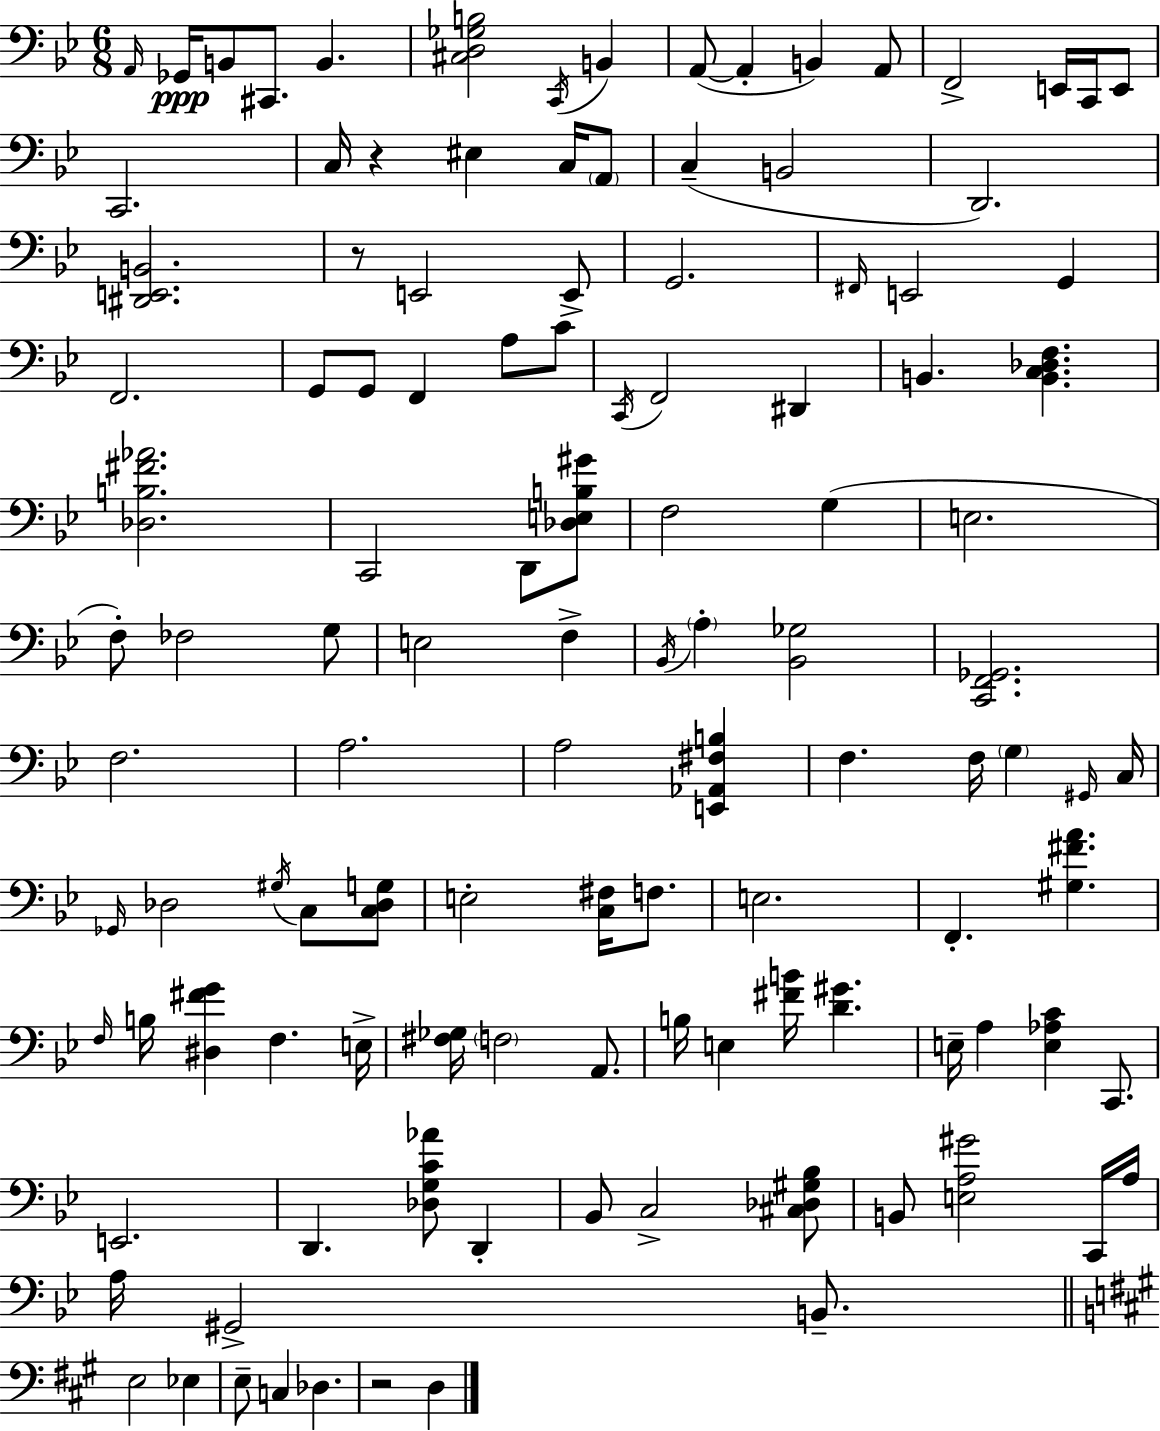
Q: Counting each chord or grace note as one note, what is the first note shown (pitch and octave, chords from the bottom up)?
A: A2